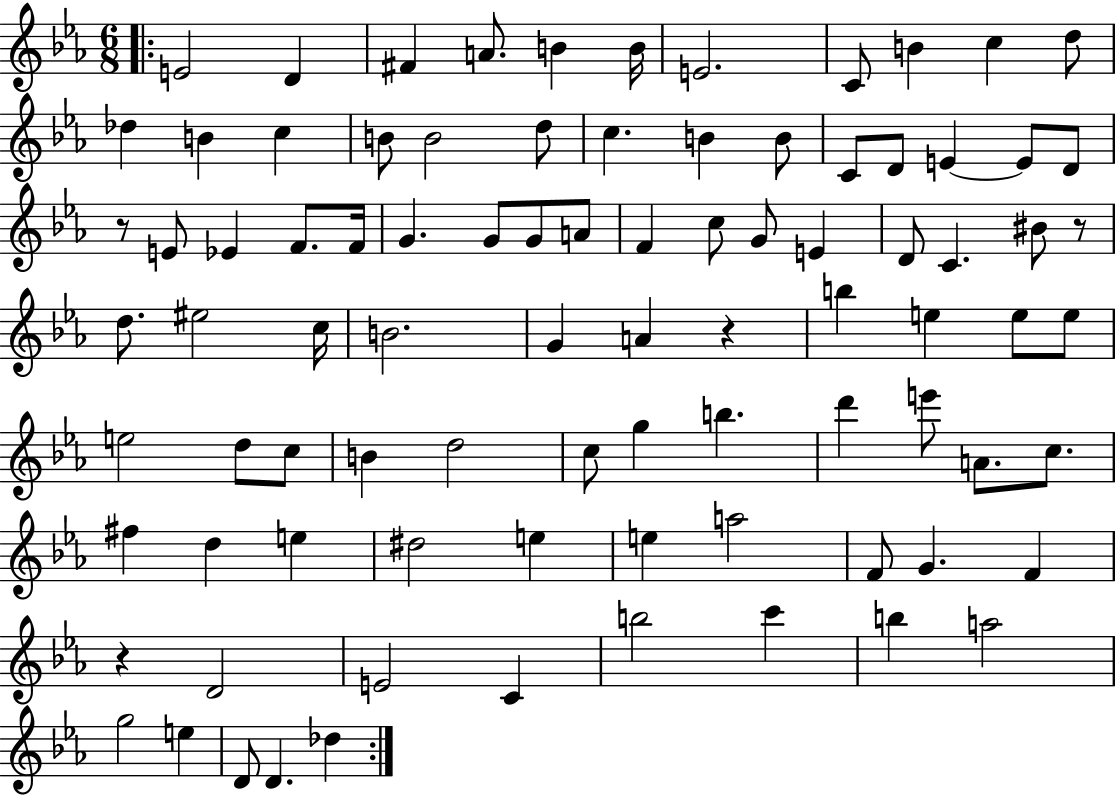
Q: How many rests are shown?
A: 4